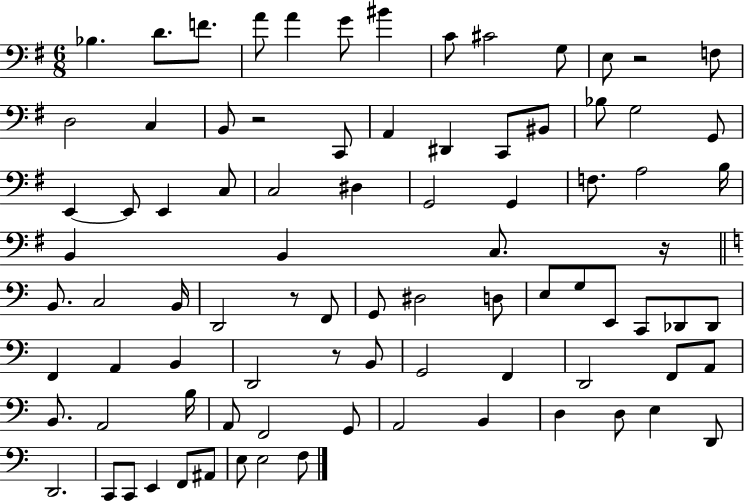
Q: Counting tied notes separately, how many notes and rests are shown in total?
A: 87